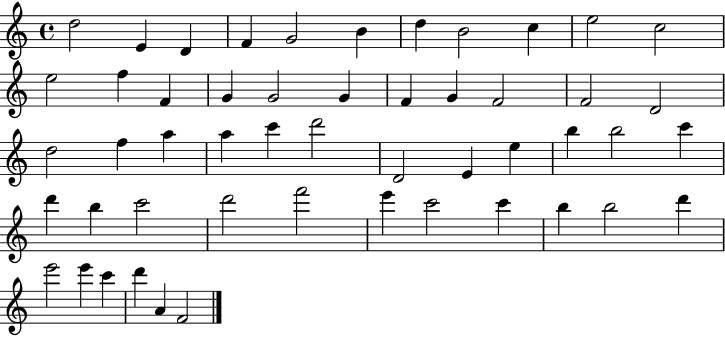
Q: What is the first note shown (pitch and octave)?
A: D5